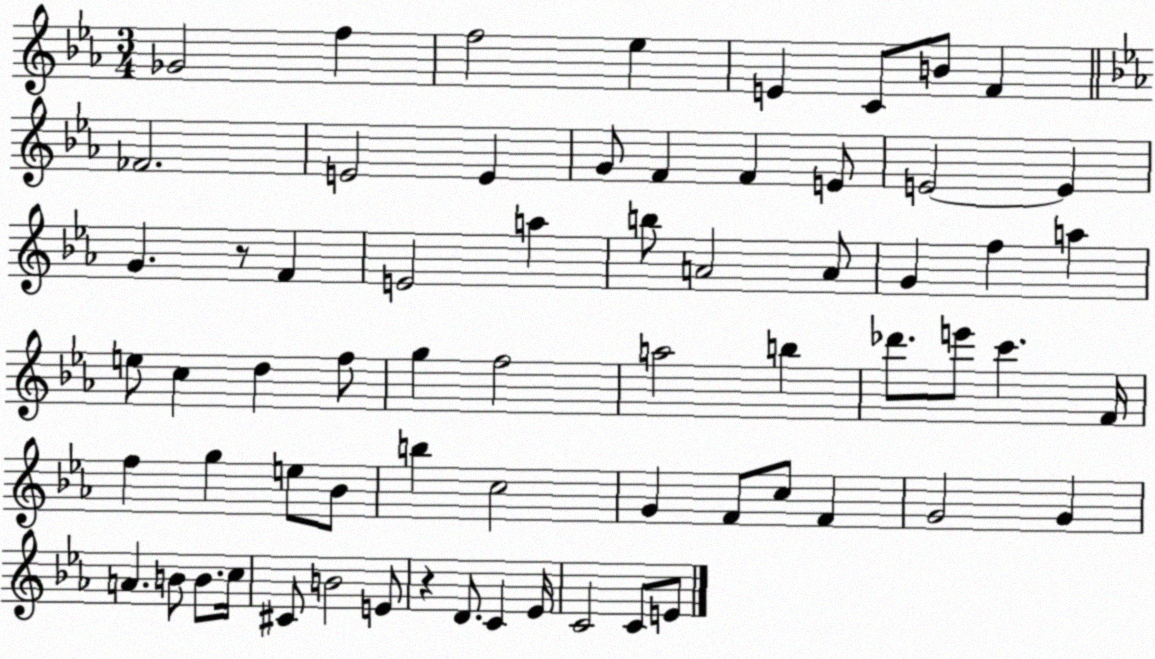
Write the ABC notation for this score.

X:1
T:
M:3/4
L:1/8
K:Eb
_G4 f2 | f4 e2 | =E2 C =B F2 ||
K:Eb
_F6 | =E4 =E2 | G F2 F2 =E | =E4- =E2 |
G3 z F2 | =E4 =a2 | =b =A4 =A | G2 f2 =a2 |
=e c2 d2 f | g2 f4 | =a4 =b2 | _d'3/2 =e' c'3 F/2 |
f2 g2 =e B | =b2 c4 | G2 F c F2 | G4 G2 |
=A3 =B =B3/2 c/2 | ^C =B4 =E | z2 D3/2 C2 E/2 | C4 C =E |]